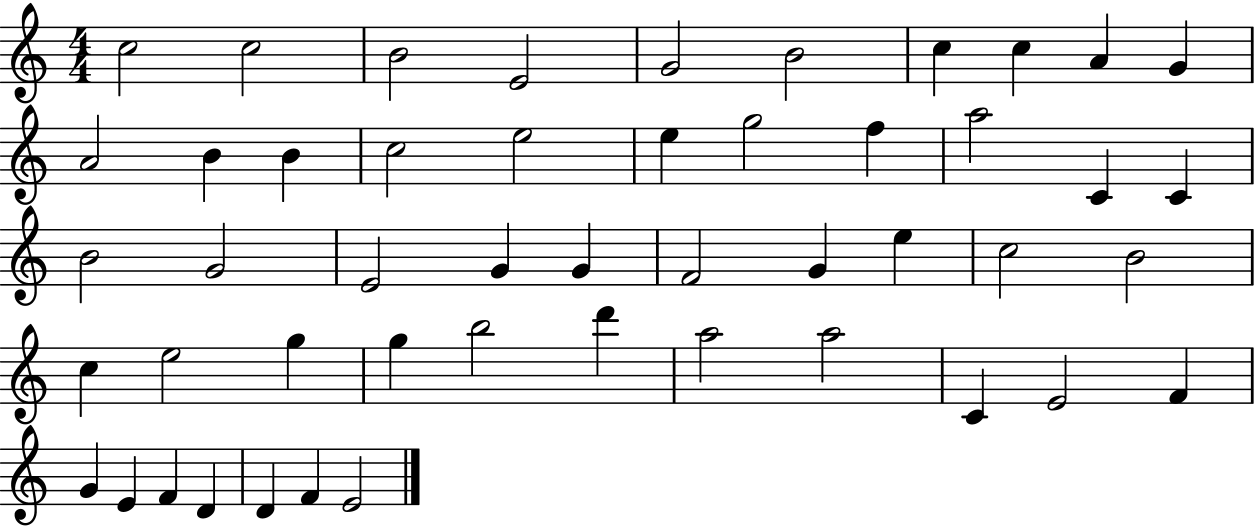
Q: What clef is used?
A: treble